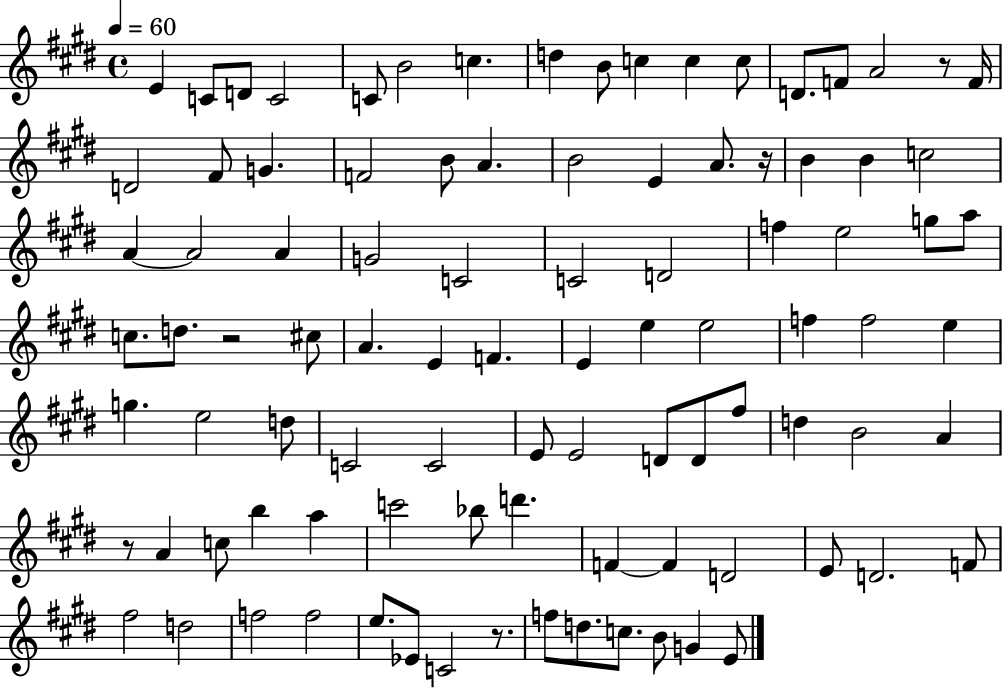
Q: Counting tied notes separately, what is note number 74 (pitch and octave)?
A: D4